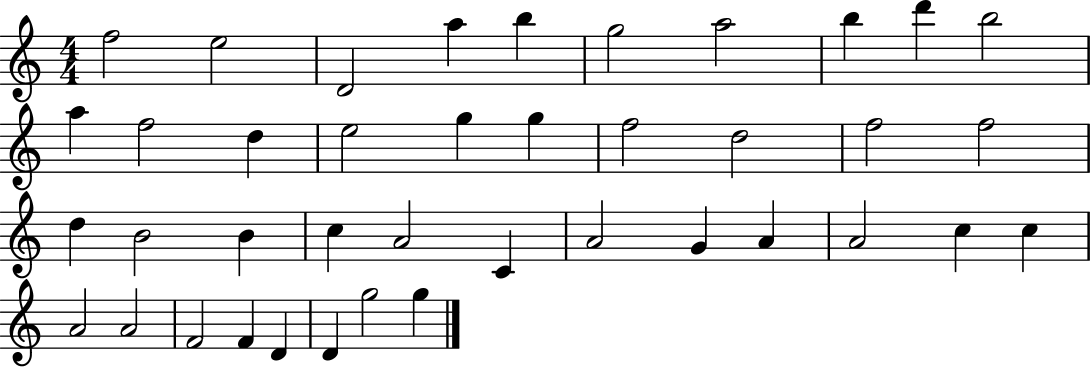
X:1
T:
M:4/4
L:1/8
K:C
f4 e4 | D4 a2 b2 | g4 a4 | b2 d'2 b4 |
a2 f4 d2 | e4 g2 g2 | f4 d4 | f4 f4 |
d2 B4 B2 | c2 A4 C2 | A4 G2 A2 | A4 c2 c2 |
A4 A4 | F4 F2 D2 | D2 g4 g2 |]